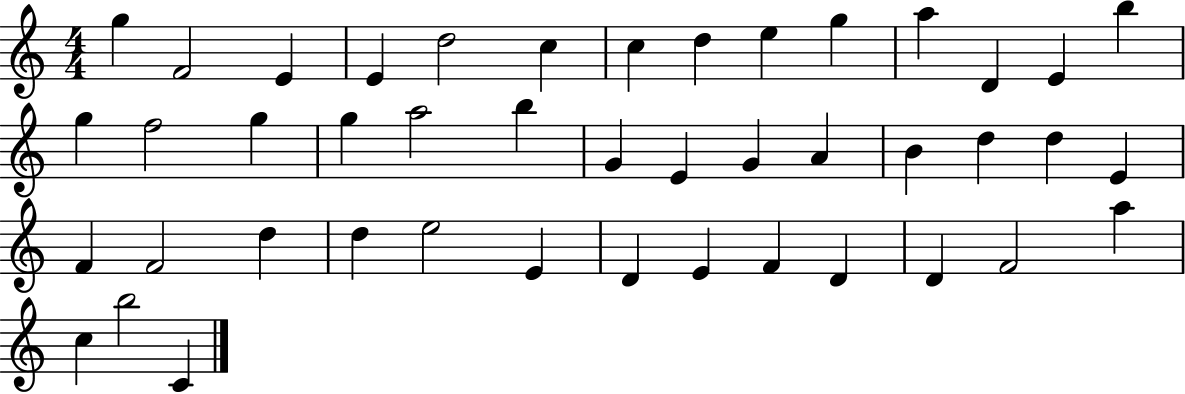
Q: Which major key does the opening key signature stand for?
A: C major